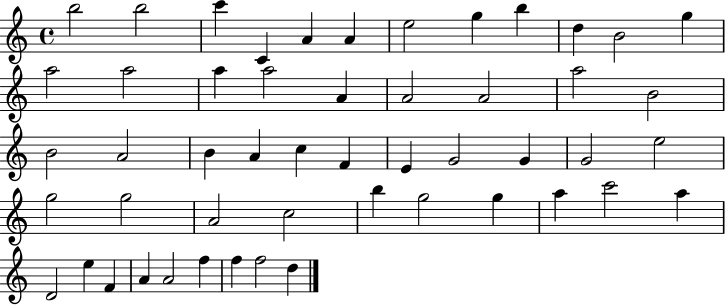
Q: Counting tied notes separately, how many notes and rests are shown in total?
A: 51